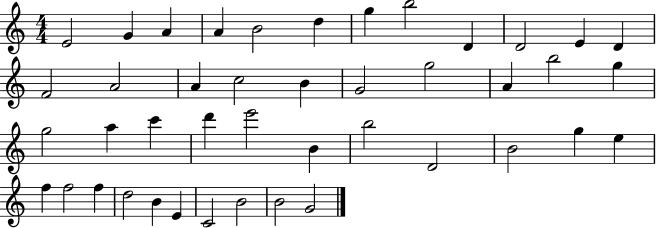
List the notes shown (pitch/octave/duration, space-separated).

E4/h G4/q A4/q A4/q B4/h D5/q G5/q B5/h D4/q D4/h E4/q D4/q F4/h A4/h A4/q C5/h B4/q G4/h G5/h A4/q B5/h G5/q G5/h A5/q C6/q D6/q E6/h B4/q B5/h D4/h B4/h G5/q E5/q F5/q F5/h F5/q D5/h B4/q E4/q C4/h B4/h B4/h G4/h